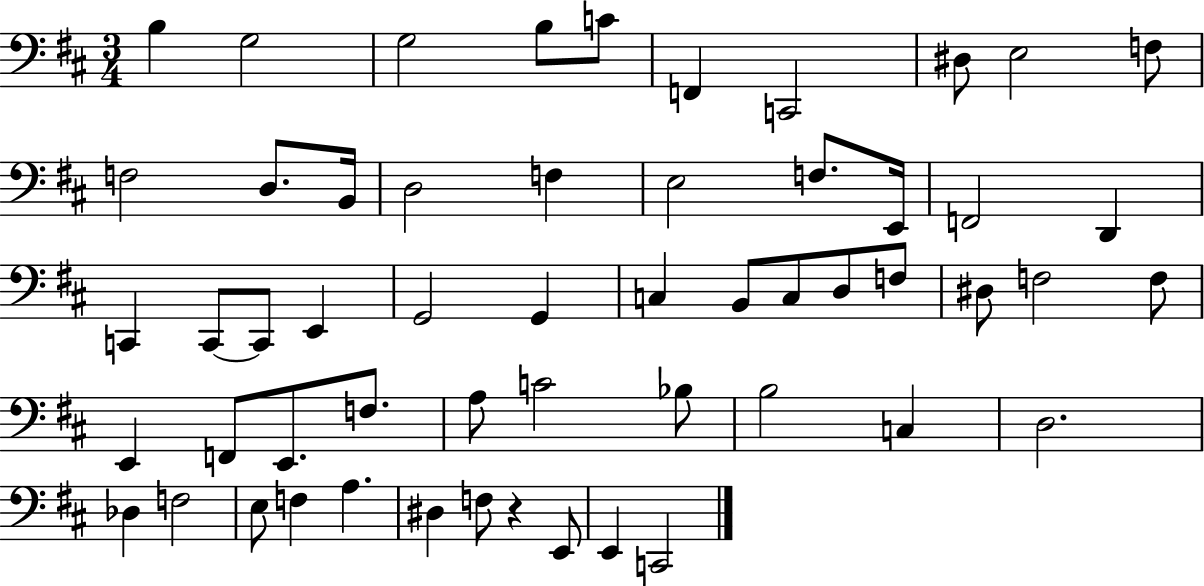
B3/q G3/h G3/h B3/e C4/e F2/q C2/h D#3/e E3/h F3/e F3/h D3/e. B2/s D3/h F3/q E3/h F3/e. E2/s F2/h D2/q C2/q C2/e C2/e E2/q G2/h G2/q C3/q B2/e C3/e D3/e F3/e D#3/e F3/h F3/e E2/q F2/e E2/e. F3/e. A3/e C4/h Bb3/e B3/h C3/q D3/h. Db3/q F3/h E3/e F3/q A3/q. D#3/q F3/e R/q E2/e E2/q C2/h